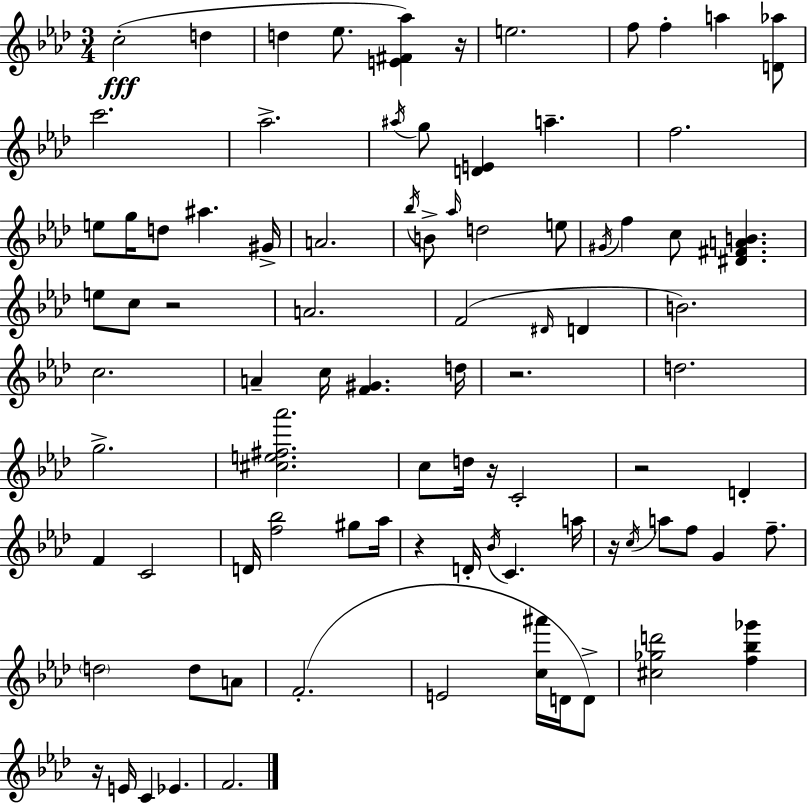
X:1
T:
M:3/4
L:1/8
K:Fm
(!fff!.c4 =d2 | =d2 e3/2 [=E^Fa]2) z/2 | =e6 | f .f2 =a2 [=D_a] |
c'6 | !accent!a6 | {/^a/2} g [=D=E]2 !tenuto!=a3 | f6 |
=e g/2 =d ^a3 !accent!^G/2 | =A6 | {/b/2} !accent!=B {a/2} =d4 =e | {/^G/2} f2 c [^D^F=A=B]3 |
=e c z4 | =A6 | (F4 {^D/2} =D2 | =B6) |
c6 | !tenuto!=A2 c/2 [F^G]3 =d/2 | z6 | =d6 |
!accent!g6 | [^c=e^fa']6 | c =d/2 z/2 .C4 | z4 .=D2 |
F2 C4 | =D/2 [fb]4 ^g a/2 | z2 .=D/2 {/B/2} C3 =a/2 | z/2 {/c/2} =a f G2 !tenuto!f3/2 |
=d4 =d =A | (.F6 | =E4 [c^a']/2 =D/2 !accent!=D) | [^c_g=d']4 [fb_g']2 |
z/2 =E/2 C2 _E3 | F6 |]